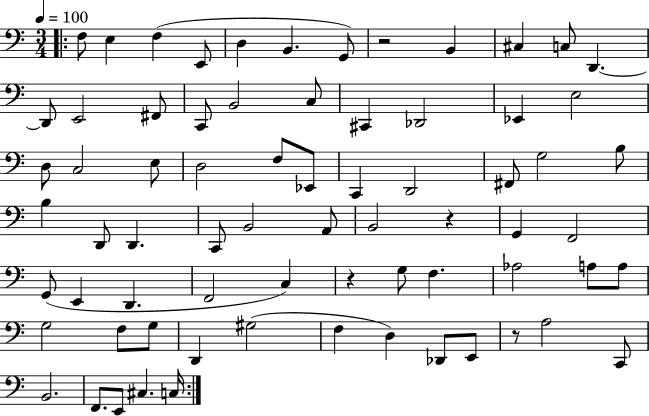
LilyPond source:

{
  \clef bass
  \numericTimeSignature
  \time 3/4
  \key c \major
  \tempo 4 = 100
  \repeat volta 2 { \bar ".|:" f8 e4 f4( e,8 | d4 b,4. g,8) | r2 b,4 | cis4 c8 d,4.~ | \break d,8 e,2 fis,8 | c,8 b,2 c8 | cis,4 des,2 | ees,4 e2 | \break d8 c2 e8 | d2 f8 ees,8 | c,4 d,2 | fis,8 g2 b8 | \break b4 d,8 d,4. | c,8 b,2 a,8 | b,2 r4 | g,4 f,2 | \break g,8( e,4 d,4. | f,2 c4) | r4 g8 f4. | aes2 a8 a8 | \break g2 f8 g8 | d,4 gis2( | f4 d4) des,8 e,8 | r8 a2 c,8 | \break b,2. | f,8. e,8 cis4. c16 | }
}